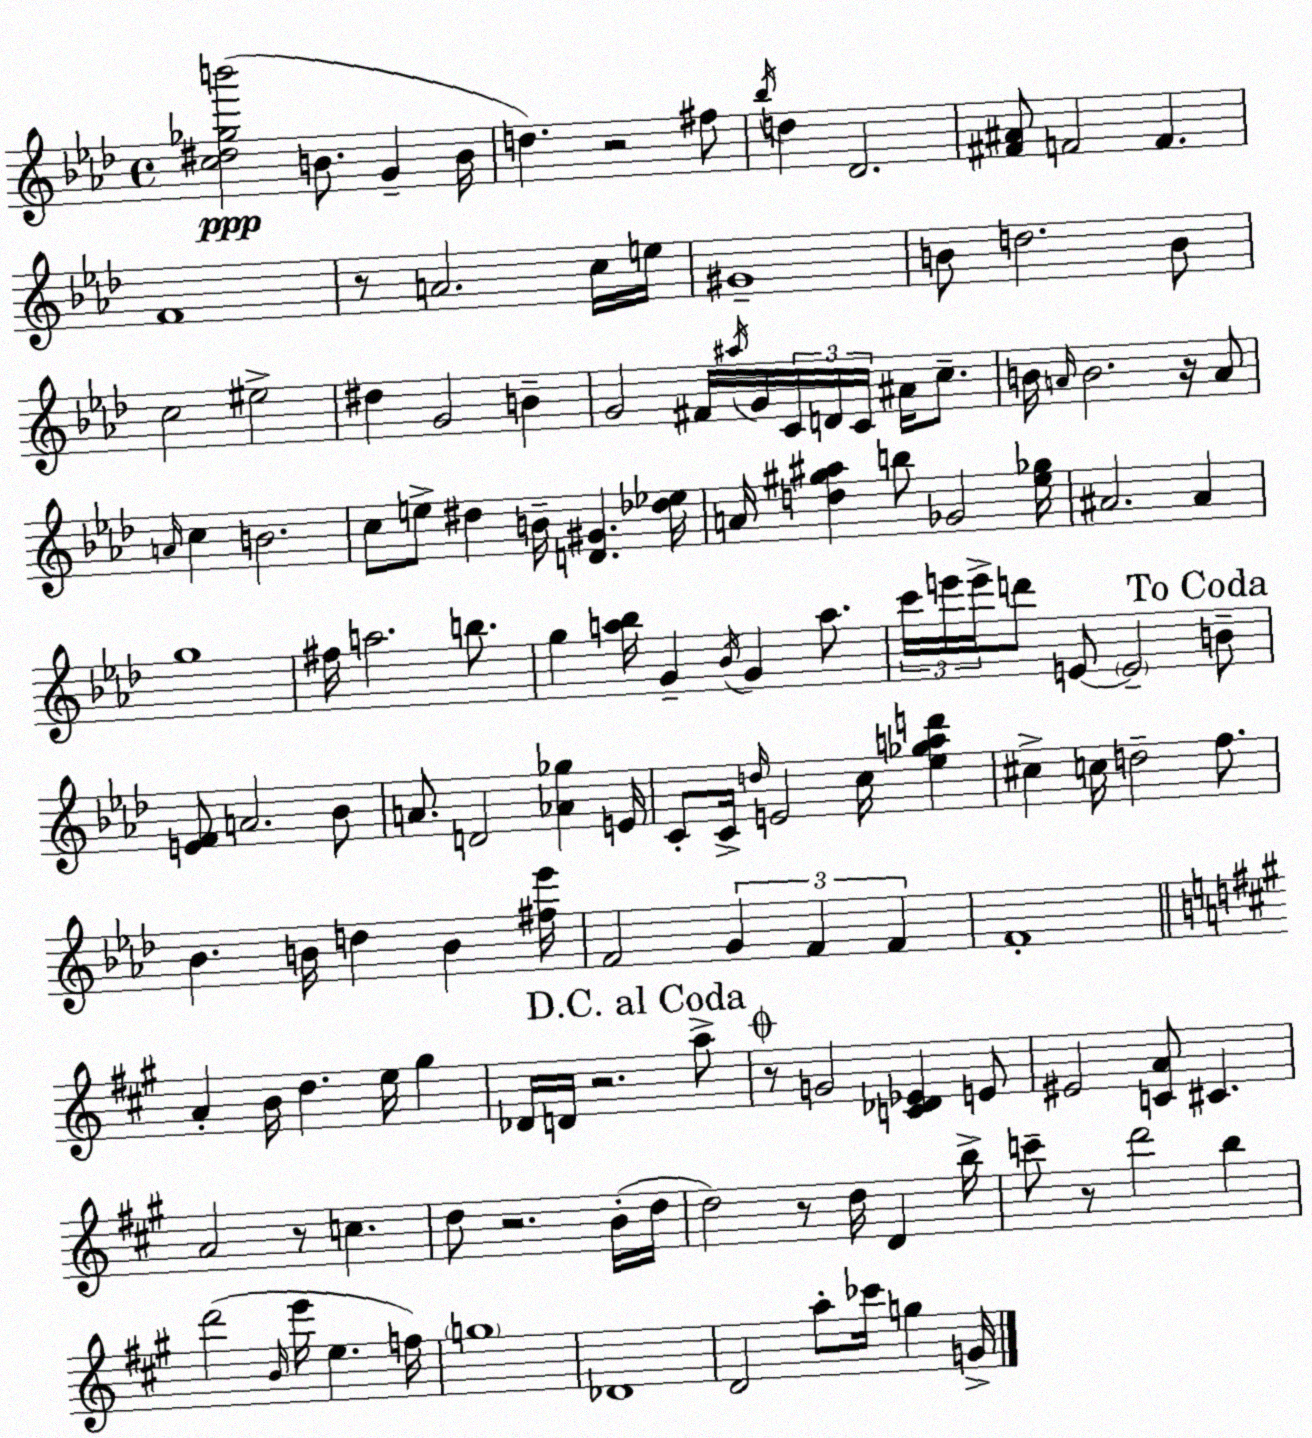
X:1
T:
M:C
L:1/8
K:Fm
(!ppp![c^d_g=b']4 =B3/2 !tenuto!=G2 =B/2 | =d3) z4 ^f | {/b/2} =d2 _D6 | [^F^A] =F4 =F3 |
F8 | z =A6 c/2 =e/2 | !tenuto!^G8 | =B =d6 =B |
c4 !accent!^e4 | ^d2 G4 !tenuto!=B2 | G4 ^F/2 {/^a/2} G/2 (3C/2 =D/2 C/2 ^A/2 !tenuto!c3/2 | =B/2 {=A/2} =B6 z/2 =A |
{=A/2} c2 =B6 | c !accent!=e ^d2 !tenuto!=B/2 [=D^G]3 [_d_e]/2 | =A/2 [=d^g^a]2 =b _G4 [e_g]/2 | ^A6 ^A2 |
g8 | ^f/2 =a6 =b3/2 | g2 [=ab]/2 !tenuto!G2 {/B/2} G2 =a3/2 | (3c'/2 =e'/2 !accent!=e'/2 =d' =E- !tenuto!=E4 !tenuto!=B "^To Coda"|
[=EF] =A6 B | =A3/2 =D4 [_A_g]2 =E/2 | .C !accent!C/2 {=d/2} =E4 c/2 [_e_g=a=d']2 | !accent!^c2 =c/2 !tenuto!=d4 f3/2 |
B3 =B/2 =d2 =B2 [^fe']/2 | F4 (3G2 F2 F2 | .F8 ||
K:A
.A2 B/2 d3 e/2 g2 | _D/2 =D/2 z6 !accent!a "^D.C. al Coda"| !coda!z =G4 [=C_D_E]2 =E | ^E4 [=CA] ^C3 |
A4 z =c3 | d z6 (.B/2 d/2 | d4) z d/2 D2 !accent!b/2 | !tenuto!=c' z d'4 b2 |
(d'4 {B/2} e'/2 e3 =f/2) | =g8 | _D8 | D4 .a _c'/2 =g2 !accent!=G/2 |]